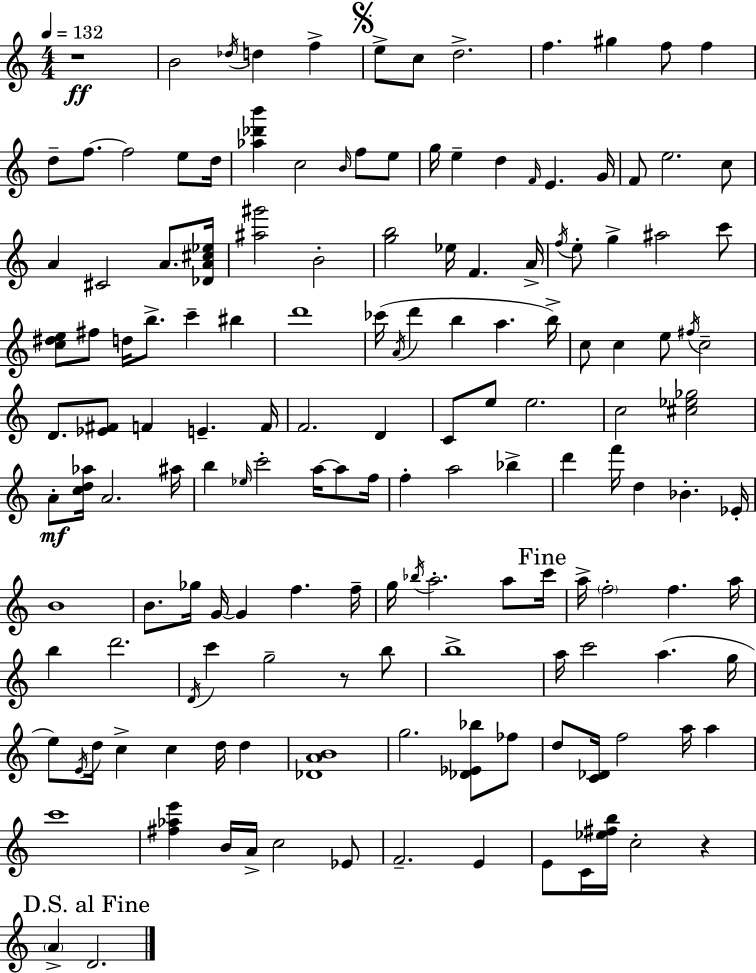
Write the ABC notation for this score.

X:1
T:
M:4/4
L:1/8
Q:1/4=132
K:Am
!ff!z8 | B4 {/_d/2} =d2 !accent!f2 !segno!| !accent!e c !accent!d6 | f3 ^g2 f f2 |
!tenuto!d f3/2- f4 e d/2 | [_a_d'b']2 c4 {B/2} f e | g/2 !tenuto!e2 d2 {F/2} E3 G/2 | F e6 c |
A2 ^C4 A3/2 [_DA^c_e]/2 | [^a^g']4 .B4 | [gb]4 _e/2 F3 !accent!A/2 | {/f/2} .e !accent!g2 ^a4 c' |
[c^de] ^f =d/2 !accent!b3/2 !tenuto!c'2 ^b2 | d'8 | (_c'/2 {/A/2} d'2 b2 a3 !accent!b/2) | c c2 e {/^f/2} !tenuto!c4 |
D3/2 [_E^F] =F2 !tenuto!=E3 =F/2 | F6 D2 | C e e6 | c4 [^c_e_g]4 |
!mf!.A [cd_a]/2 =A6 ^a/2 | b2 {_e/2} .c'4 a/2- a f/2 | .f2 a4 !accent!_b2 | d'2 f'/2 d2 ._B3 ._E/2 |
B8 | B3/2 _g/2 =G/2- =G2 f3 !tenuto!f/2 | g/2 {/_b/2} .a6 a c'/2 "^Fine"| !accent!a/2 .f4 f3 a/2 |
b2 d'6 | {/D/2} c'2 !tenuto!g4 z b | !accent!b8 | a/2 c'4 (a3 g/2 |
e) {/E/2} d/2 !accent!c2 c2 d/2 d2 | [_DAB]8 | g6 [_D_E_b] _f | d [C_D]/2 f4 a/2 a2 |
c'8 | [^f_ae']2 B/2 !accent!=A/2 c4 _E | !tenuto!F6 E2 | E C/2 [_e^fb]/2 .c4 z2 |
!accent!A2 D6 "^D.S. al Fine"|]